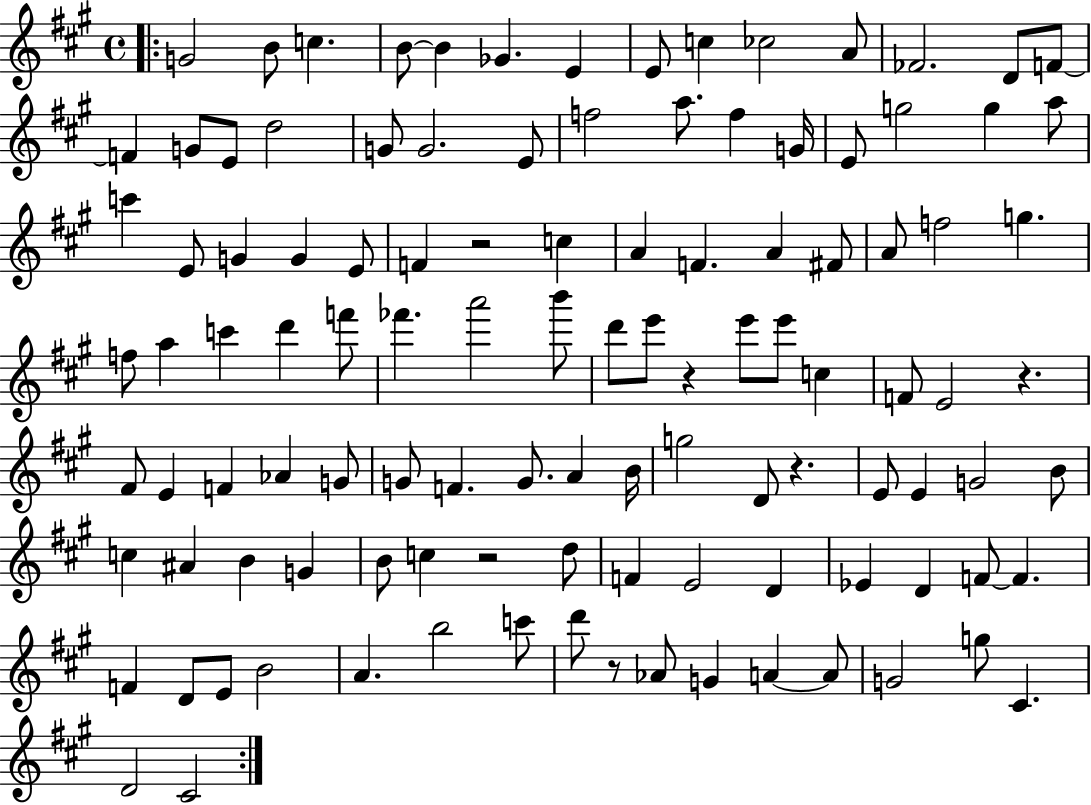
X:1
T:
M:C
L:1/8
K:A
|: =G4 B =c3 | B- B2 _G3 E2 | E =c2 _c4 A | _F6 D =F- |
=F2 =G E d4 | =G =G6 E | =f4 a3/2 =f2 =G/2 | E =g4 =g2 a |
=c'2 E =G2 =G2 E | =F2 z4 =c2 | A2 =F3 A2 ^F | A =f4 =g3 |
=f a2 =c'2 d'2 =f' | _f'3 a'4 b' | d' e' z2 e' e' =c2 | =F E4 z3 |
F E2 =F2 _A2 =G | =G =F3 =G3/2 A2 B/2 | =g4 D z3 | E E2 =G4 B |
=c2 ^A2 B2 =G2 | B =c2 z4 d | =F2 E4 D2 | _E2 D2 =F- =F3 |
=F2 D E B4 | A3 b4 =c' | d' z _A =G2 =A2- =A | =G4 =g C3 |
D4 C4 :|